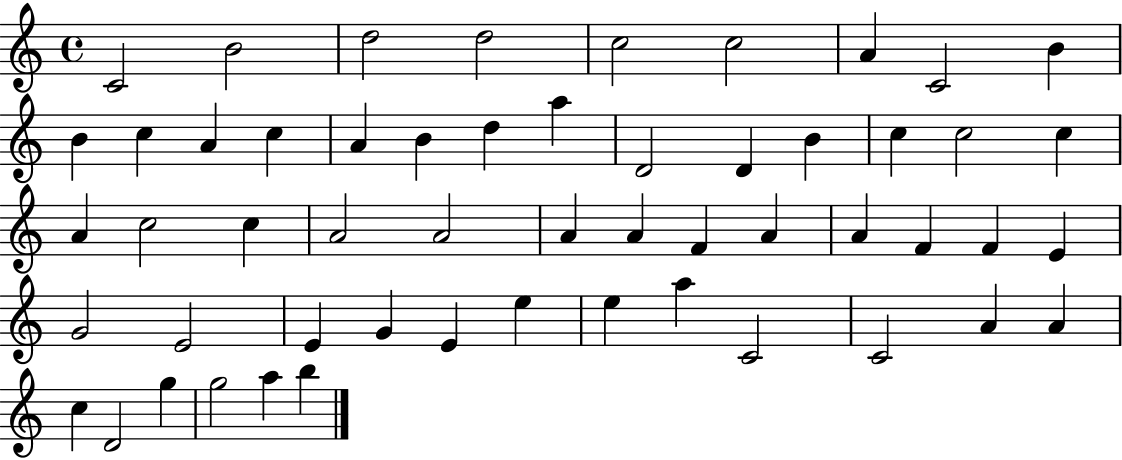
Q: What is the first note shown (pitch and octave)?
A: C4